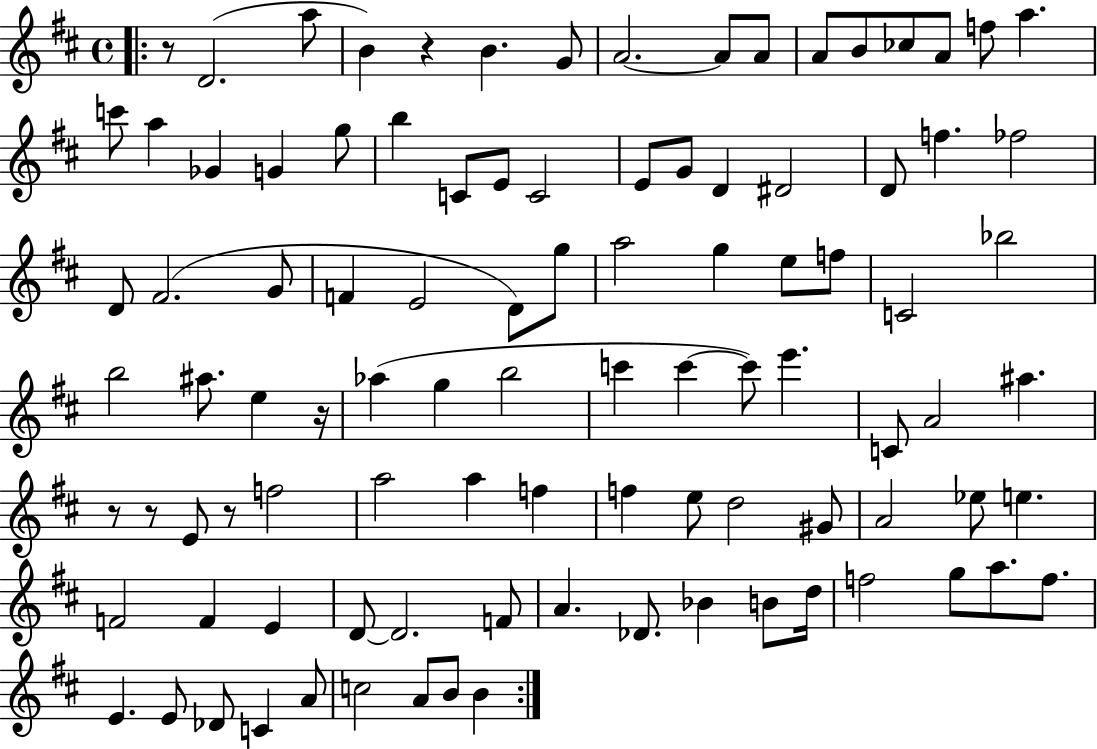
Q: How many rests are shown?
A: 6